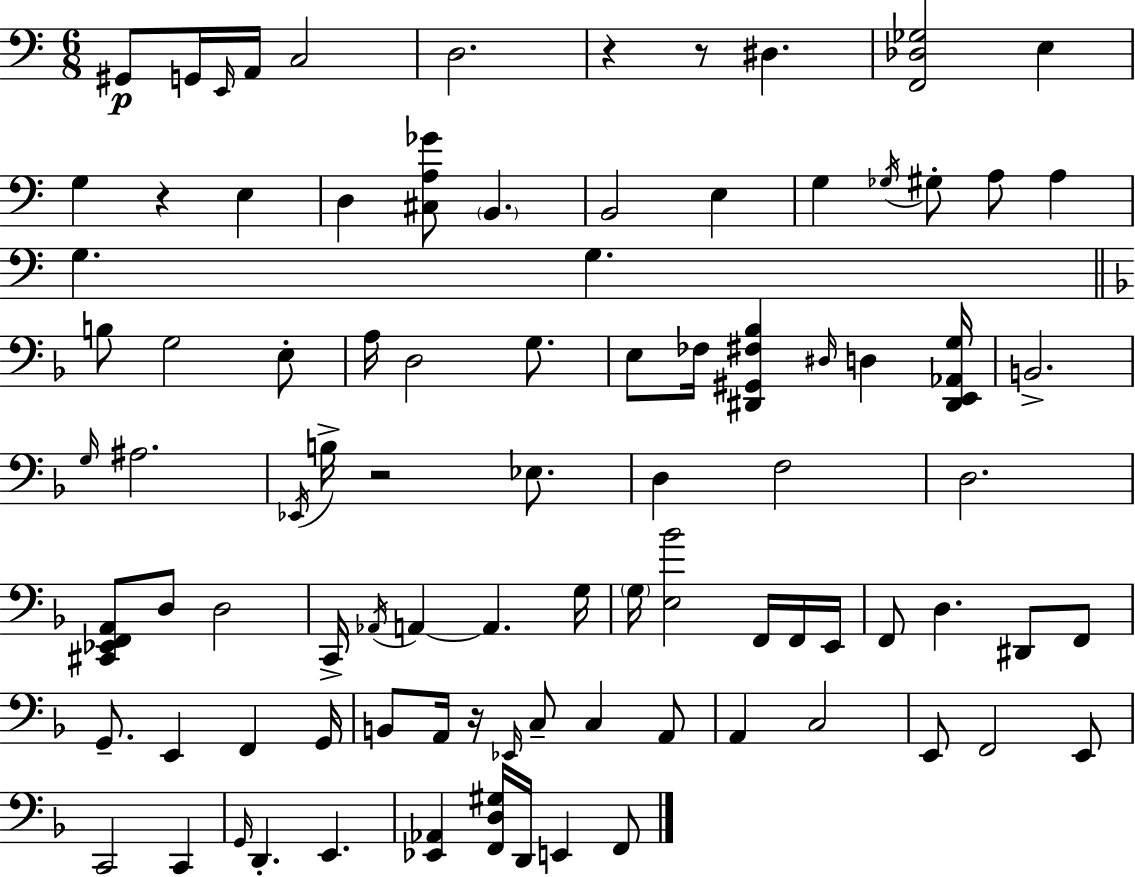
X:1
T:
M:6/8
L:1/8
K:C clef=bass
!p!^G,, =G,,/2 {E,,/2} A,,/2 C,4 | D,6 | z2 z ^D,3 | [F,,_D,_G,]4 E,2 |
G,2 z2 E,2 | D,2 [^C,A,_G] B,,3 | B,,4 E,2 | G,2 {/_G,/2} .^G, A, A,2 |
G,3 G,3 ||
K:Dm clef=bass
=B, G,4 .E, | A,/2 D,4 G,3/2 | E, _F,/2 [^D,,^G,,^F,B,]2 {^D,/2} =D,2 [^D,,E,,_A,,=G,]/2 | !accent!=B,,6 |
{G,/2} ^A,6 | {/_E,,/2} !accent!=B,/2 z4 _E,3/2 | D,2 F,4 | D,6 |
[^C,,_E,,F,,A,,] D, D,4 | !accent!C,,/2 {/_A,,/2} =A,,2- =A,,3 G,/2 | G,/2 [E,B]4 F,,/2 F,,/2 E,,/2 | F,, D,3 ^D,, F,, |
!tenuto!G,,3/2 E,,2 F,,2 G,,/2 | =B,, A,,/2 z/2 {_E,,/2} !tenuto!C, C,2 A,, | A,,2 C,4 | E,, F,,4 E,, |
C,,4 C,,2 | {G,,/2} .D,,3 E,,3 | [_E,,_A,,]2 [F,,D,^G,]/2 D,,/2 =E,,2 F,, |]